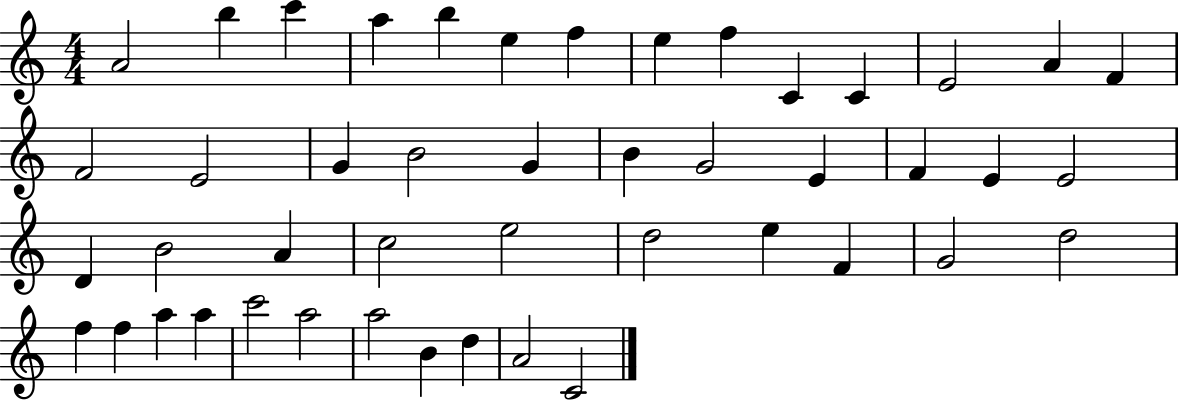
X:1
T:
M:4/4
L:1/8
K:C
A4 b2 c'2 | a2 b2 e2 f2 | e2 f2 C2 C2 | E4 A2 F2 |
F4 E4 | G2 B4 G2 | B2 G4 E2 | F2 E2 E4 |
D2 B4 A2 | c4 e4 | d4 e2 F2 | G4 d4 |
f2 f2 a2 a2 | c'4 a4 | a4 B2 d2 | A4 C4 |]